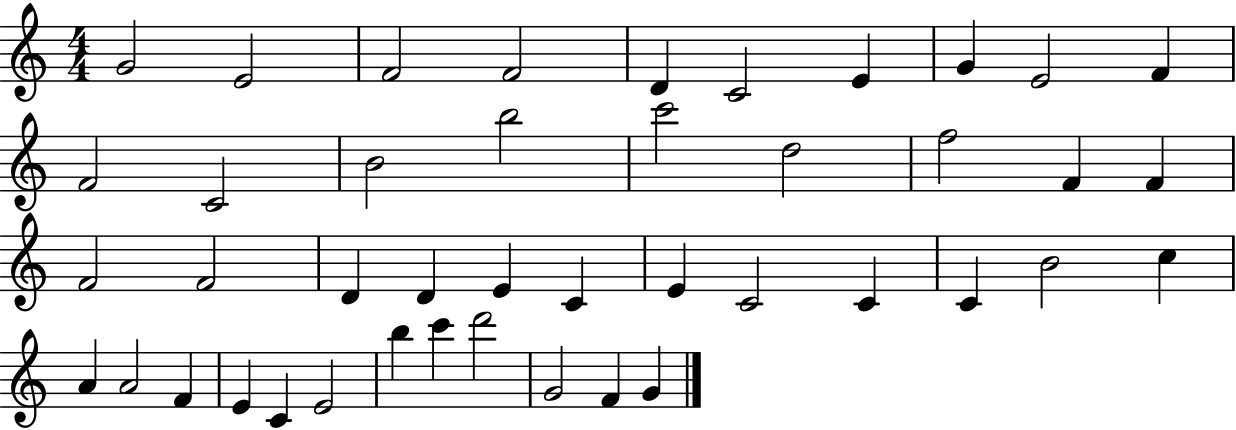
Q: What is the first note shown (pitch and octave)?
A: G4